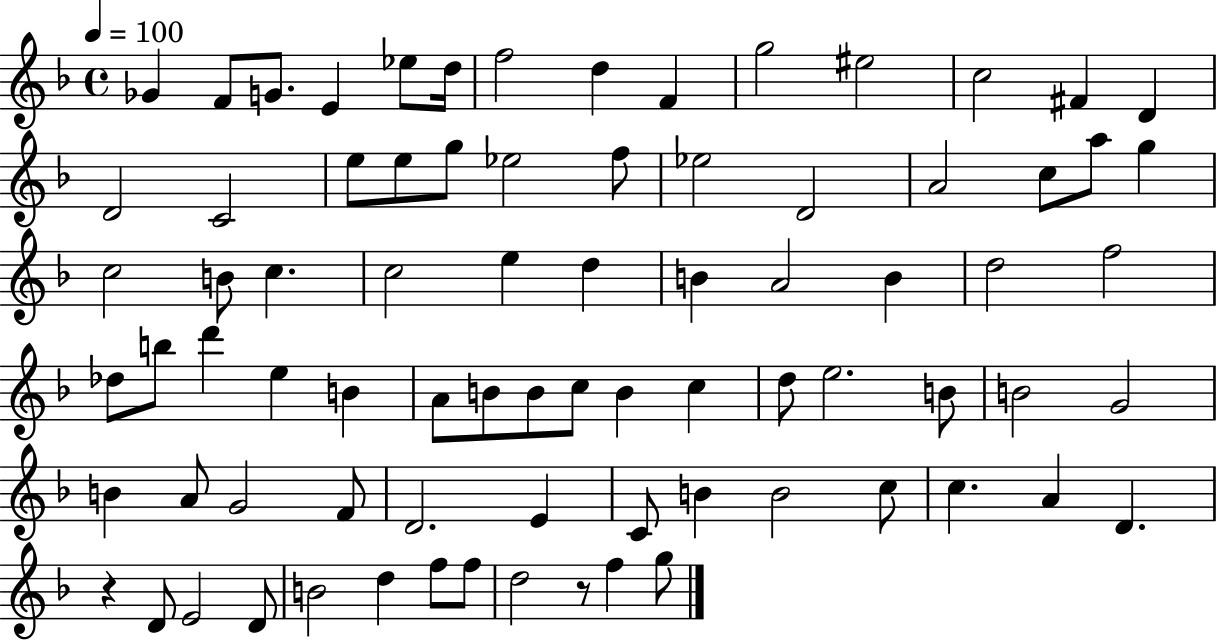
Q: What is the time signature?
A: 4/4